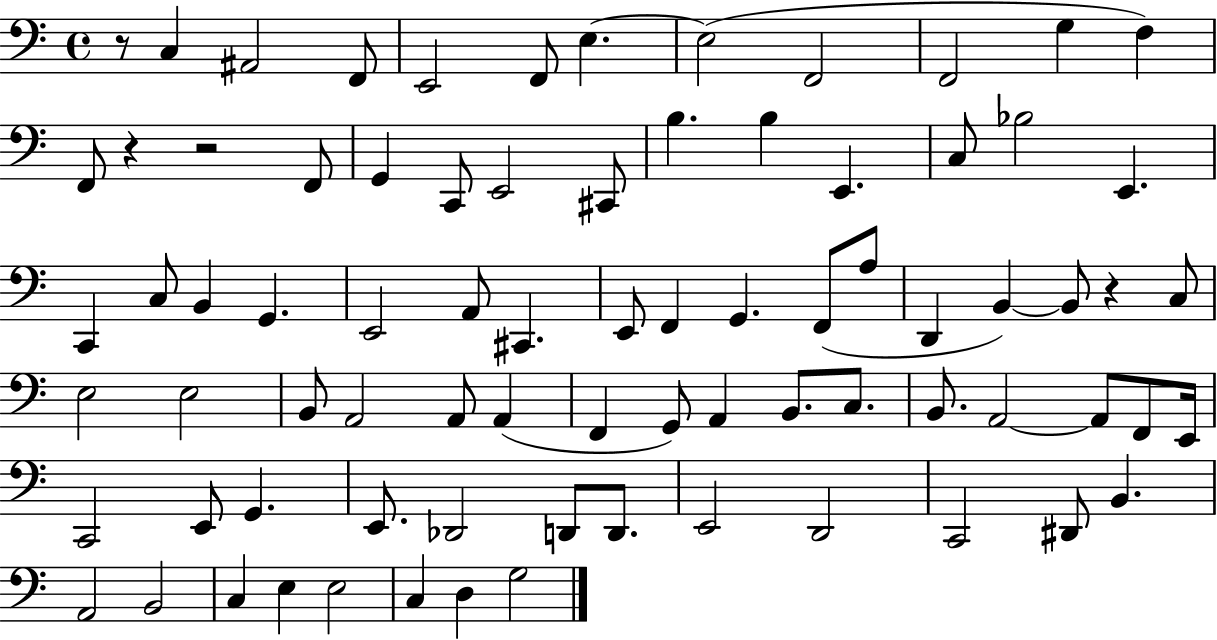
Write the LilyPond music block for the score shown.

{
  \clef bass
  \time 4/4
  \defaultTimeSignature
  \key c \major
  r8 c4 ais,2 f,8 | e,2 f,8 e4.~ | e2( f,2 | f,2 g4 f4) | \break f,8 r4 r2 f,8 | g,4 c,8 e,2 cis,8 | b4. b4 e,4. | c8 bes2 e,4. | \break c,4 c8 b,4 g,4. | e,2 a,8 cis,4. | e,8 f,4 g,4. f,8( a8 | d,4 b,4~) b,8 r4 c8 | \break e2 e2 | b,8 a,2 a,8 a,4( | f,4 g,8) a,4 b,8. c8. | b,8. a,2~ a,8 f,8 e,16 | \break c,2 e,8 g,4. | e,8. des,2 d,8 d,8. | e,2 d,2 | c,2 dis,8 b,4. | \break a,2 b,2 | c4 e4 e2 | c4 d4 g2 | \bar "|."
}